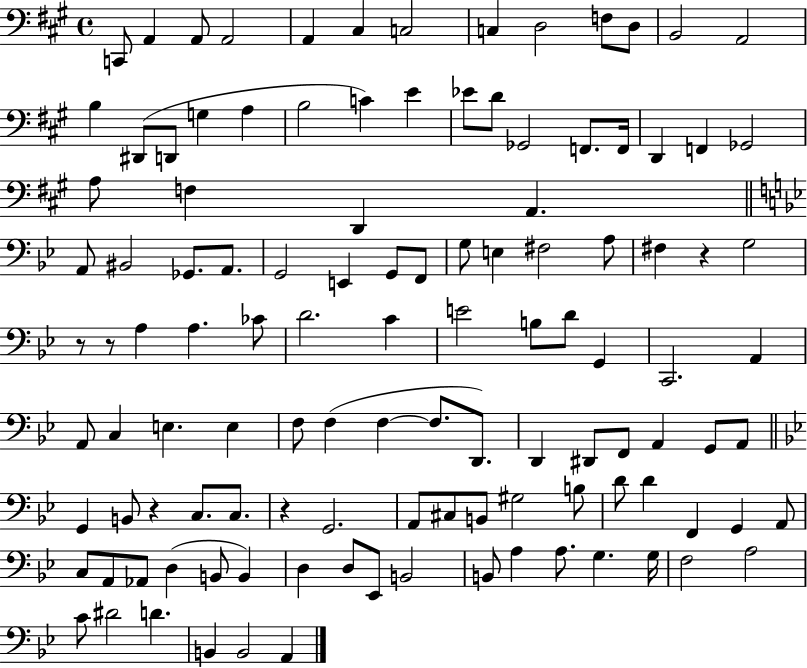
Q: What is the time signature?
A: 4/4